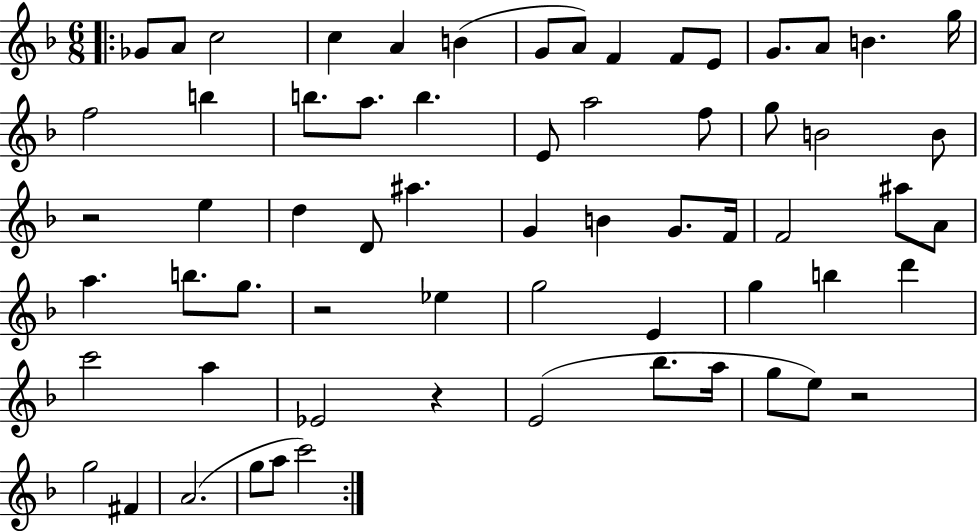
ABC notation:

X:1
T:
M:6/8
L:1/8
K:F
|: _G A c4 | c2 A2 (=B2 | G A) F2 F E | G3/2 A =B3 g/2 |
f4 =b2 | =b3/2 a3/2 =b3 | E a4 f | g =B4 =B |
z4 e2 | d2 D ^a3 | G2 =B2 G3/2 F/2 | F4 ^a =A |
a3 =b3/2 g3/2 | z4 _e2 | g4 E2 | g2 =b2 d'2 |
c'4 a2 | _E4 z2 | (E4 b3/2 a/2 | g e) z4 |
g4 ^F2 | (A6 | g a c'4) :|